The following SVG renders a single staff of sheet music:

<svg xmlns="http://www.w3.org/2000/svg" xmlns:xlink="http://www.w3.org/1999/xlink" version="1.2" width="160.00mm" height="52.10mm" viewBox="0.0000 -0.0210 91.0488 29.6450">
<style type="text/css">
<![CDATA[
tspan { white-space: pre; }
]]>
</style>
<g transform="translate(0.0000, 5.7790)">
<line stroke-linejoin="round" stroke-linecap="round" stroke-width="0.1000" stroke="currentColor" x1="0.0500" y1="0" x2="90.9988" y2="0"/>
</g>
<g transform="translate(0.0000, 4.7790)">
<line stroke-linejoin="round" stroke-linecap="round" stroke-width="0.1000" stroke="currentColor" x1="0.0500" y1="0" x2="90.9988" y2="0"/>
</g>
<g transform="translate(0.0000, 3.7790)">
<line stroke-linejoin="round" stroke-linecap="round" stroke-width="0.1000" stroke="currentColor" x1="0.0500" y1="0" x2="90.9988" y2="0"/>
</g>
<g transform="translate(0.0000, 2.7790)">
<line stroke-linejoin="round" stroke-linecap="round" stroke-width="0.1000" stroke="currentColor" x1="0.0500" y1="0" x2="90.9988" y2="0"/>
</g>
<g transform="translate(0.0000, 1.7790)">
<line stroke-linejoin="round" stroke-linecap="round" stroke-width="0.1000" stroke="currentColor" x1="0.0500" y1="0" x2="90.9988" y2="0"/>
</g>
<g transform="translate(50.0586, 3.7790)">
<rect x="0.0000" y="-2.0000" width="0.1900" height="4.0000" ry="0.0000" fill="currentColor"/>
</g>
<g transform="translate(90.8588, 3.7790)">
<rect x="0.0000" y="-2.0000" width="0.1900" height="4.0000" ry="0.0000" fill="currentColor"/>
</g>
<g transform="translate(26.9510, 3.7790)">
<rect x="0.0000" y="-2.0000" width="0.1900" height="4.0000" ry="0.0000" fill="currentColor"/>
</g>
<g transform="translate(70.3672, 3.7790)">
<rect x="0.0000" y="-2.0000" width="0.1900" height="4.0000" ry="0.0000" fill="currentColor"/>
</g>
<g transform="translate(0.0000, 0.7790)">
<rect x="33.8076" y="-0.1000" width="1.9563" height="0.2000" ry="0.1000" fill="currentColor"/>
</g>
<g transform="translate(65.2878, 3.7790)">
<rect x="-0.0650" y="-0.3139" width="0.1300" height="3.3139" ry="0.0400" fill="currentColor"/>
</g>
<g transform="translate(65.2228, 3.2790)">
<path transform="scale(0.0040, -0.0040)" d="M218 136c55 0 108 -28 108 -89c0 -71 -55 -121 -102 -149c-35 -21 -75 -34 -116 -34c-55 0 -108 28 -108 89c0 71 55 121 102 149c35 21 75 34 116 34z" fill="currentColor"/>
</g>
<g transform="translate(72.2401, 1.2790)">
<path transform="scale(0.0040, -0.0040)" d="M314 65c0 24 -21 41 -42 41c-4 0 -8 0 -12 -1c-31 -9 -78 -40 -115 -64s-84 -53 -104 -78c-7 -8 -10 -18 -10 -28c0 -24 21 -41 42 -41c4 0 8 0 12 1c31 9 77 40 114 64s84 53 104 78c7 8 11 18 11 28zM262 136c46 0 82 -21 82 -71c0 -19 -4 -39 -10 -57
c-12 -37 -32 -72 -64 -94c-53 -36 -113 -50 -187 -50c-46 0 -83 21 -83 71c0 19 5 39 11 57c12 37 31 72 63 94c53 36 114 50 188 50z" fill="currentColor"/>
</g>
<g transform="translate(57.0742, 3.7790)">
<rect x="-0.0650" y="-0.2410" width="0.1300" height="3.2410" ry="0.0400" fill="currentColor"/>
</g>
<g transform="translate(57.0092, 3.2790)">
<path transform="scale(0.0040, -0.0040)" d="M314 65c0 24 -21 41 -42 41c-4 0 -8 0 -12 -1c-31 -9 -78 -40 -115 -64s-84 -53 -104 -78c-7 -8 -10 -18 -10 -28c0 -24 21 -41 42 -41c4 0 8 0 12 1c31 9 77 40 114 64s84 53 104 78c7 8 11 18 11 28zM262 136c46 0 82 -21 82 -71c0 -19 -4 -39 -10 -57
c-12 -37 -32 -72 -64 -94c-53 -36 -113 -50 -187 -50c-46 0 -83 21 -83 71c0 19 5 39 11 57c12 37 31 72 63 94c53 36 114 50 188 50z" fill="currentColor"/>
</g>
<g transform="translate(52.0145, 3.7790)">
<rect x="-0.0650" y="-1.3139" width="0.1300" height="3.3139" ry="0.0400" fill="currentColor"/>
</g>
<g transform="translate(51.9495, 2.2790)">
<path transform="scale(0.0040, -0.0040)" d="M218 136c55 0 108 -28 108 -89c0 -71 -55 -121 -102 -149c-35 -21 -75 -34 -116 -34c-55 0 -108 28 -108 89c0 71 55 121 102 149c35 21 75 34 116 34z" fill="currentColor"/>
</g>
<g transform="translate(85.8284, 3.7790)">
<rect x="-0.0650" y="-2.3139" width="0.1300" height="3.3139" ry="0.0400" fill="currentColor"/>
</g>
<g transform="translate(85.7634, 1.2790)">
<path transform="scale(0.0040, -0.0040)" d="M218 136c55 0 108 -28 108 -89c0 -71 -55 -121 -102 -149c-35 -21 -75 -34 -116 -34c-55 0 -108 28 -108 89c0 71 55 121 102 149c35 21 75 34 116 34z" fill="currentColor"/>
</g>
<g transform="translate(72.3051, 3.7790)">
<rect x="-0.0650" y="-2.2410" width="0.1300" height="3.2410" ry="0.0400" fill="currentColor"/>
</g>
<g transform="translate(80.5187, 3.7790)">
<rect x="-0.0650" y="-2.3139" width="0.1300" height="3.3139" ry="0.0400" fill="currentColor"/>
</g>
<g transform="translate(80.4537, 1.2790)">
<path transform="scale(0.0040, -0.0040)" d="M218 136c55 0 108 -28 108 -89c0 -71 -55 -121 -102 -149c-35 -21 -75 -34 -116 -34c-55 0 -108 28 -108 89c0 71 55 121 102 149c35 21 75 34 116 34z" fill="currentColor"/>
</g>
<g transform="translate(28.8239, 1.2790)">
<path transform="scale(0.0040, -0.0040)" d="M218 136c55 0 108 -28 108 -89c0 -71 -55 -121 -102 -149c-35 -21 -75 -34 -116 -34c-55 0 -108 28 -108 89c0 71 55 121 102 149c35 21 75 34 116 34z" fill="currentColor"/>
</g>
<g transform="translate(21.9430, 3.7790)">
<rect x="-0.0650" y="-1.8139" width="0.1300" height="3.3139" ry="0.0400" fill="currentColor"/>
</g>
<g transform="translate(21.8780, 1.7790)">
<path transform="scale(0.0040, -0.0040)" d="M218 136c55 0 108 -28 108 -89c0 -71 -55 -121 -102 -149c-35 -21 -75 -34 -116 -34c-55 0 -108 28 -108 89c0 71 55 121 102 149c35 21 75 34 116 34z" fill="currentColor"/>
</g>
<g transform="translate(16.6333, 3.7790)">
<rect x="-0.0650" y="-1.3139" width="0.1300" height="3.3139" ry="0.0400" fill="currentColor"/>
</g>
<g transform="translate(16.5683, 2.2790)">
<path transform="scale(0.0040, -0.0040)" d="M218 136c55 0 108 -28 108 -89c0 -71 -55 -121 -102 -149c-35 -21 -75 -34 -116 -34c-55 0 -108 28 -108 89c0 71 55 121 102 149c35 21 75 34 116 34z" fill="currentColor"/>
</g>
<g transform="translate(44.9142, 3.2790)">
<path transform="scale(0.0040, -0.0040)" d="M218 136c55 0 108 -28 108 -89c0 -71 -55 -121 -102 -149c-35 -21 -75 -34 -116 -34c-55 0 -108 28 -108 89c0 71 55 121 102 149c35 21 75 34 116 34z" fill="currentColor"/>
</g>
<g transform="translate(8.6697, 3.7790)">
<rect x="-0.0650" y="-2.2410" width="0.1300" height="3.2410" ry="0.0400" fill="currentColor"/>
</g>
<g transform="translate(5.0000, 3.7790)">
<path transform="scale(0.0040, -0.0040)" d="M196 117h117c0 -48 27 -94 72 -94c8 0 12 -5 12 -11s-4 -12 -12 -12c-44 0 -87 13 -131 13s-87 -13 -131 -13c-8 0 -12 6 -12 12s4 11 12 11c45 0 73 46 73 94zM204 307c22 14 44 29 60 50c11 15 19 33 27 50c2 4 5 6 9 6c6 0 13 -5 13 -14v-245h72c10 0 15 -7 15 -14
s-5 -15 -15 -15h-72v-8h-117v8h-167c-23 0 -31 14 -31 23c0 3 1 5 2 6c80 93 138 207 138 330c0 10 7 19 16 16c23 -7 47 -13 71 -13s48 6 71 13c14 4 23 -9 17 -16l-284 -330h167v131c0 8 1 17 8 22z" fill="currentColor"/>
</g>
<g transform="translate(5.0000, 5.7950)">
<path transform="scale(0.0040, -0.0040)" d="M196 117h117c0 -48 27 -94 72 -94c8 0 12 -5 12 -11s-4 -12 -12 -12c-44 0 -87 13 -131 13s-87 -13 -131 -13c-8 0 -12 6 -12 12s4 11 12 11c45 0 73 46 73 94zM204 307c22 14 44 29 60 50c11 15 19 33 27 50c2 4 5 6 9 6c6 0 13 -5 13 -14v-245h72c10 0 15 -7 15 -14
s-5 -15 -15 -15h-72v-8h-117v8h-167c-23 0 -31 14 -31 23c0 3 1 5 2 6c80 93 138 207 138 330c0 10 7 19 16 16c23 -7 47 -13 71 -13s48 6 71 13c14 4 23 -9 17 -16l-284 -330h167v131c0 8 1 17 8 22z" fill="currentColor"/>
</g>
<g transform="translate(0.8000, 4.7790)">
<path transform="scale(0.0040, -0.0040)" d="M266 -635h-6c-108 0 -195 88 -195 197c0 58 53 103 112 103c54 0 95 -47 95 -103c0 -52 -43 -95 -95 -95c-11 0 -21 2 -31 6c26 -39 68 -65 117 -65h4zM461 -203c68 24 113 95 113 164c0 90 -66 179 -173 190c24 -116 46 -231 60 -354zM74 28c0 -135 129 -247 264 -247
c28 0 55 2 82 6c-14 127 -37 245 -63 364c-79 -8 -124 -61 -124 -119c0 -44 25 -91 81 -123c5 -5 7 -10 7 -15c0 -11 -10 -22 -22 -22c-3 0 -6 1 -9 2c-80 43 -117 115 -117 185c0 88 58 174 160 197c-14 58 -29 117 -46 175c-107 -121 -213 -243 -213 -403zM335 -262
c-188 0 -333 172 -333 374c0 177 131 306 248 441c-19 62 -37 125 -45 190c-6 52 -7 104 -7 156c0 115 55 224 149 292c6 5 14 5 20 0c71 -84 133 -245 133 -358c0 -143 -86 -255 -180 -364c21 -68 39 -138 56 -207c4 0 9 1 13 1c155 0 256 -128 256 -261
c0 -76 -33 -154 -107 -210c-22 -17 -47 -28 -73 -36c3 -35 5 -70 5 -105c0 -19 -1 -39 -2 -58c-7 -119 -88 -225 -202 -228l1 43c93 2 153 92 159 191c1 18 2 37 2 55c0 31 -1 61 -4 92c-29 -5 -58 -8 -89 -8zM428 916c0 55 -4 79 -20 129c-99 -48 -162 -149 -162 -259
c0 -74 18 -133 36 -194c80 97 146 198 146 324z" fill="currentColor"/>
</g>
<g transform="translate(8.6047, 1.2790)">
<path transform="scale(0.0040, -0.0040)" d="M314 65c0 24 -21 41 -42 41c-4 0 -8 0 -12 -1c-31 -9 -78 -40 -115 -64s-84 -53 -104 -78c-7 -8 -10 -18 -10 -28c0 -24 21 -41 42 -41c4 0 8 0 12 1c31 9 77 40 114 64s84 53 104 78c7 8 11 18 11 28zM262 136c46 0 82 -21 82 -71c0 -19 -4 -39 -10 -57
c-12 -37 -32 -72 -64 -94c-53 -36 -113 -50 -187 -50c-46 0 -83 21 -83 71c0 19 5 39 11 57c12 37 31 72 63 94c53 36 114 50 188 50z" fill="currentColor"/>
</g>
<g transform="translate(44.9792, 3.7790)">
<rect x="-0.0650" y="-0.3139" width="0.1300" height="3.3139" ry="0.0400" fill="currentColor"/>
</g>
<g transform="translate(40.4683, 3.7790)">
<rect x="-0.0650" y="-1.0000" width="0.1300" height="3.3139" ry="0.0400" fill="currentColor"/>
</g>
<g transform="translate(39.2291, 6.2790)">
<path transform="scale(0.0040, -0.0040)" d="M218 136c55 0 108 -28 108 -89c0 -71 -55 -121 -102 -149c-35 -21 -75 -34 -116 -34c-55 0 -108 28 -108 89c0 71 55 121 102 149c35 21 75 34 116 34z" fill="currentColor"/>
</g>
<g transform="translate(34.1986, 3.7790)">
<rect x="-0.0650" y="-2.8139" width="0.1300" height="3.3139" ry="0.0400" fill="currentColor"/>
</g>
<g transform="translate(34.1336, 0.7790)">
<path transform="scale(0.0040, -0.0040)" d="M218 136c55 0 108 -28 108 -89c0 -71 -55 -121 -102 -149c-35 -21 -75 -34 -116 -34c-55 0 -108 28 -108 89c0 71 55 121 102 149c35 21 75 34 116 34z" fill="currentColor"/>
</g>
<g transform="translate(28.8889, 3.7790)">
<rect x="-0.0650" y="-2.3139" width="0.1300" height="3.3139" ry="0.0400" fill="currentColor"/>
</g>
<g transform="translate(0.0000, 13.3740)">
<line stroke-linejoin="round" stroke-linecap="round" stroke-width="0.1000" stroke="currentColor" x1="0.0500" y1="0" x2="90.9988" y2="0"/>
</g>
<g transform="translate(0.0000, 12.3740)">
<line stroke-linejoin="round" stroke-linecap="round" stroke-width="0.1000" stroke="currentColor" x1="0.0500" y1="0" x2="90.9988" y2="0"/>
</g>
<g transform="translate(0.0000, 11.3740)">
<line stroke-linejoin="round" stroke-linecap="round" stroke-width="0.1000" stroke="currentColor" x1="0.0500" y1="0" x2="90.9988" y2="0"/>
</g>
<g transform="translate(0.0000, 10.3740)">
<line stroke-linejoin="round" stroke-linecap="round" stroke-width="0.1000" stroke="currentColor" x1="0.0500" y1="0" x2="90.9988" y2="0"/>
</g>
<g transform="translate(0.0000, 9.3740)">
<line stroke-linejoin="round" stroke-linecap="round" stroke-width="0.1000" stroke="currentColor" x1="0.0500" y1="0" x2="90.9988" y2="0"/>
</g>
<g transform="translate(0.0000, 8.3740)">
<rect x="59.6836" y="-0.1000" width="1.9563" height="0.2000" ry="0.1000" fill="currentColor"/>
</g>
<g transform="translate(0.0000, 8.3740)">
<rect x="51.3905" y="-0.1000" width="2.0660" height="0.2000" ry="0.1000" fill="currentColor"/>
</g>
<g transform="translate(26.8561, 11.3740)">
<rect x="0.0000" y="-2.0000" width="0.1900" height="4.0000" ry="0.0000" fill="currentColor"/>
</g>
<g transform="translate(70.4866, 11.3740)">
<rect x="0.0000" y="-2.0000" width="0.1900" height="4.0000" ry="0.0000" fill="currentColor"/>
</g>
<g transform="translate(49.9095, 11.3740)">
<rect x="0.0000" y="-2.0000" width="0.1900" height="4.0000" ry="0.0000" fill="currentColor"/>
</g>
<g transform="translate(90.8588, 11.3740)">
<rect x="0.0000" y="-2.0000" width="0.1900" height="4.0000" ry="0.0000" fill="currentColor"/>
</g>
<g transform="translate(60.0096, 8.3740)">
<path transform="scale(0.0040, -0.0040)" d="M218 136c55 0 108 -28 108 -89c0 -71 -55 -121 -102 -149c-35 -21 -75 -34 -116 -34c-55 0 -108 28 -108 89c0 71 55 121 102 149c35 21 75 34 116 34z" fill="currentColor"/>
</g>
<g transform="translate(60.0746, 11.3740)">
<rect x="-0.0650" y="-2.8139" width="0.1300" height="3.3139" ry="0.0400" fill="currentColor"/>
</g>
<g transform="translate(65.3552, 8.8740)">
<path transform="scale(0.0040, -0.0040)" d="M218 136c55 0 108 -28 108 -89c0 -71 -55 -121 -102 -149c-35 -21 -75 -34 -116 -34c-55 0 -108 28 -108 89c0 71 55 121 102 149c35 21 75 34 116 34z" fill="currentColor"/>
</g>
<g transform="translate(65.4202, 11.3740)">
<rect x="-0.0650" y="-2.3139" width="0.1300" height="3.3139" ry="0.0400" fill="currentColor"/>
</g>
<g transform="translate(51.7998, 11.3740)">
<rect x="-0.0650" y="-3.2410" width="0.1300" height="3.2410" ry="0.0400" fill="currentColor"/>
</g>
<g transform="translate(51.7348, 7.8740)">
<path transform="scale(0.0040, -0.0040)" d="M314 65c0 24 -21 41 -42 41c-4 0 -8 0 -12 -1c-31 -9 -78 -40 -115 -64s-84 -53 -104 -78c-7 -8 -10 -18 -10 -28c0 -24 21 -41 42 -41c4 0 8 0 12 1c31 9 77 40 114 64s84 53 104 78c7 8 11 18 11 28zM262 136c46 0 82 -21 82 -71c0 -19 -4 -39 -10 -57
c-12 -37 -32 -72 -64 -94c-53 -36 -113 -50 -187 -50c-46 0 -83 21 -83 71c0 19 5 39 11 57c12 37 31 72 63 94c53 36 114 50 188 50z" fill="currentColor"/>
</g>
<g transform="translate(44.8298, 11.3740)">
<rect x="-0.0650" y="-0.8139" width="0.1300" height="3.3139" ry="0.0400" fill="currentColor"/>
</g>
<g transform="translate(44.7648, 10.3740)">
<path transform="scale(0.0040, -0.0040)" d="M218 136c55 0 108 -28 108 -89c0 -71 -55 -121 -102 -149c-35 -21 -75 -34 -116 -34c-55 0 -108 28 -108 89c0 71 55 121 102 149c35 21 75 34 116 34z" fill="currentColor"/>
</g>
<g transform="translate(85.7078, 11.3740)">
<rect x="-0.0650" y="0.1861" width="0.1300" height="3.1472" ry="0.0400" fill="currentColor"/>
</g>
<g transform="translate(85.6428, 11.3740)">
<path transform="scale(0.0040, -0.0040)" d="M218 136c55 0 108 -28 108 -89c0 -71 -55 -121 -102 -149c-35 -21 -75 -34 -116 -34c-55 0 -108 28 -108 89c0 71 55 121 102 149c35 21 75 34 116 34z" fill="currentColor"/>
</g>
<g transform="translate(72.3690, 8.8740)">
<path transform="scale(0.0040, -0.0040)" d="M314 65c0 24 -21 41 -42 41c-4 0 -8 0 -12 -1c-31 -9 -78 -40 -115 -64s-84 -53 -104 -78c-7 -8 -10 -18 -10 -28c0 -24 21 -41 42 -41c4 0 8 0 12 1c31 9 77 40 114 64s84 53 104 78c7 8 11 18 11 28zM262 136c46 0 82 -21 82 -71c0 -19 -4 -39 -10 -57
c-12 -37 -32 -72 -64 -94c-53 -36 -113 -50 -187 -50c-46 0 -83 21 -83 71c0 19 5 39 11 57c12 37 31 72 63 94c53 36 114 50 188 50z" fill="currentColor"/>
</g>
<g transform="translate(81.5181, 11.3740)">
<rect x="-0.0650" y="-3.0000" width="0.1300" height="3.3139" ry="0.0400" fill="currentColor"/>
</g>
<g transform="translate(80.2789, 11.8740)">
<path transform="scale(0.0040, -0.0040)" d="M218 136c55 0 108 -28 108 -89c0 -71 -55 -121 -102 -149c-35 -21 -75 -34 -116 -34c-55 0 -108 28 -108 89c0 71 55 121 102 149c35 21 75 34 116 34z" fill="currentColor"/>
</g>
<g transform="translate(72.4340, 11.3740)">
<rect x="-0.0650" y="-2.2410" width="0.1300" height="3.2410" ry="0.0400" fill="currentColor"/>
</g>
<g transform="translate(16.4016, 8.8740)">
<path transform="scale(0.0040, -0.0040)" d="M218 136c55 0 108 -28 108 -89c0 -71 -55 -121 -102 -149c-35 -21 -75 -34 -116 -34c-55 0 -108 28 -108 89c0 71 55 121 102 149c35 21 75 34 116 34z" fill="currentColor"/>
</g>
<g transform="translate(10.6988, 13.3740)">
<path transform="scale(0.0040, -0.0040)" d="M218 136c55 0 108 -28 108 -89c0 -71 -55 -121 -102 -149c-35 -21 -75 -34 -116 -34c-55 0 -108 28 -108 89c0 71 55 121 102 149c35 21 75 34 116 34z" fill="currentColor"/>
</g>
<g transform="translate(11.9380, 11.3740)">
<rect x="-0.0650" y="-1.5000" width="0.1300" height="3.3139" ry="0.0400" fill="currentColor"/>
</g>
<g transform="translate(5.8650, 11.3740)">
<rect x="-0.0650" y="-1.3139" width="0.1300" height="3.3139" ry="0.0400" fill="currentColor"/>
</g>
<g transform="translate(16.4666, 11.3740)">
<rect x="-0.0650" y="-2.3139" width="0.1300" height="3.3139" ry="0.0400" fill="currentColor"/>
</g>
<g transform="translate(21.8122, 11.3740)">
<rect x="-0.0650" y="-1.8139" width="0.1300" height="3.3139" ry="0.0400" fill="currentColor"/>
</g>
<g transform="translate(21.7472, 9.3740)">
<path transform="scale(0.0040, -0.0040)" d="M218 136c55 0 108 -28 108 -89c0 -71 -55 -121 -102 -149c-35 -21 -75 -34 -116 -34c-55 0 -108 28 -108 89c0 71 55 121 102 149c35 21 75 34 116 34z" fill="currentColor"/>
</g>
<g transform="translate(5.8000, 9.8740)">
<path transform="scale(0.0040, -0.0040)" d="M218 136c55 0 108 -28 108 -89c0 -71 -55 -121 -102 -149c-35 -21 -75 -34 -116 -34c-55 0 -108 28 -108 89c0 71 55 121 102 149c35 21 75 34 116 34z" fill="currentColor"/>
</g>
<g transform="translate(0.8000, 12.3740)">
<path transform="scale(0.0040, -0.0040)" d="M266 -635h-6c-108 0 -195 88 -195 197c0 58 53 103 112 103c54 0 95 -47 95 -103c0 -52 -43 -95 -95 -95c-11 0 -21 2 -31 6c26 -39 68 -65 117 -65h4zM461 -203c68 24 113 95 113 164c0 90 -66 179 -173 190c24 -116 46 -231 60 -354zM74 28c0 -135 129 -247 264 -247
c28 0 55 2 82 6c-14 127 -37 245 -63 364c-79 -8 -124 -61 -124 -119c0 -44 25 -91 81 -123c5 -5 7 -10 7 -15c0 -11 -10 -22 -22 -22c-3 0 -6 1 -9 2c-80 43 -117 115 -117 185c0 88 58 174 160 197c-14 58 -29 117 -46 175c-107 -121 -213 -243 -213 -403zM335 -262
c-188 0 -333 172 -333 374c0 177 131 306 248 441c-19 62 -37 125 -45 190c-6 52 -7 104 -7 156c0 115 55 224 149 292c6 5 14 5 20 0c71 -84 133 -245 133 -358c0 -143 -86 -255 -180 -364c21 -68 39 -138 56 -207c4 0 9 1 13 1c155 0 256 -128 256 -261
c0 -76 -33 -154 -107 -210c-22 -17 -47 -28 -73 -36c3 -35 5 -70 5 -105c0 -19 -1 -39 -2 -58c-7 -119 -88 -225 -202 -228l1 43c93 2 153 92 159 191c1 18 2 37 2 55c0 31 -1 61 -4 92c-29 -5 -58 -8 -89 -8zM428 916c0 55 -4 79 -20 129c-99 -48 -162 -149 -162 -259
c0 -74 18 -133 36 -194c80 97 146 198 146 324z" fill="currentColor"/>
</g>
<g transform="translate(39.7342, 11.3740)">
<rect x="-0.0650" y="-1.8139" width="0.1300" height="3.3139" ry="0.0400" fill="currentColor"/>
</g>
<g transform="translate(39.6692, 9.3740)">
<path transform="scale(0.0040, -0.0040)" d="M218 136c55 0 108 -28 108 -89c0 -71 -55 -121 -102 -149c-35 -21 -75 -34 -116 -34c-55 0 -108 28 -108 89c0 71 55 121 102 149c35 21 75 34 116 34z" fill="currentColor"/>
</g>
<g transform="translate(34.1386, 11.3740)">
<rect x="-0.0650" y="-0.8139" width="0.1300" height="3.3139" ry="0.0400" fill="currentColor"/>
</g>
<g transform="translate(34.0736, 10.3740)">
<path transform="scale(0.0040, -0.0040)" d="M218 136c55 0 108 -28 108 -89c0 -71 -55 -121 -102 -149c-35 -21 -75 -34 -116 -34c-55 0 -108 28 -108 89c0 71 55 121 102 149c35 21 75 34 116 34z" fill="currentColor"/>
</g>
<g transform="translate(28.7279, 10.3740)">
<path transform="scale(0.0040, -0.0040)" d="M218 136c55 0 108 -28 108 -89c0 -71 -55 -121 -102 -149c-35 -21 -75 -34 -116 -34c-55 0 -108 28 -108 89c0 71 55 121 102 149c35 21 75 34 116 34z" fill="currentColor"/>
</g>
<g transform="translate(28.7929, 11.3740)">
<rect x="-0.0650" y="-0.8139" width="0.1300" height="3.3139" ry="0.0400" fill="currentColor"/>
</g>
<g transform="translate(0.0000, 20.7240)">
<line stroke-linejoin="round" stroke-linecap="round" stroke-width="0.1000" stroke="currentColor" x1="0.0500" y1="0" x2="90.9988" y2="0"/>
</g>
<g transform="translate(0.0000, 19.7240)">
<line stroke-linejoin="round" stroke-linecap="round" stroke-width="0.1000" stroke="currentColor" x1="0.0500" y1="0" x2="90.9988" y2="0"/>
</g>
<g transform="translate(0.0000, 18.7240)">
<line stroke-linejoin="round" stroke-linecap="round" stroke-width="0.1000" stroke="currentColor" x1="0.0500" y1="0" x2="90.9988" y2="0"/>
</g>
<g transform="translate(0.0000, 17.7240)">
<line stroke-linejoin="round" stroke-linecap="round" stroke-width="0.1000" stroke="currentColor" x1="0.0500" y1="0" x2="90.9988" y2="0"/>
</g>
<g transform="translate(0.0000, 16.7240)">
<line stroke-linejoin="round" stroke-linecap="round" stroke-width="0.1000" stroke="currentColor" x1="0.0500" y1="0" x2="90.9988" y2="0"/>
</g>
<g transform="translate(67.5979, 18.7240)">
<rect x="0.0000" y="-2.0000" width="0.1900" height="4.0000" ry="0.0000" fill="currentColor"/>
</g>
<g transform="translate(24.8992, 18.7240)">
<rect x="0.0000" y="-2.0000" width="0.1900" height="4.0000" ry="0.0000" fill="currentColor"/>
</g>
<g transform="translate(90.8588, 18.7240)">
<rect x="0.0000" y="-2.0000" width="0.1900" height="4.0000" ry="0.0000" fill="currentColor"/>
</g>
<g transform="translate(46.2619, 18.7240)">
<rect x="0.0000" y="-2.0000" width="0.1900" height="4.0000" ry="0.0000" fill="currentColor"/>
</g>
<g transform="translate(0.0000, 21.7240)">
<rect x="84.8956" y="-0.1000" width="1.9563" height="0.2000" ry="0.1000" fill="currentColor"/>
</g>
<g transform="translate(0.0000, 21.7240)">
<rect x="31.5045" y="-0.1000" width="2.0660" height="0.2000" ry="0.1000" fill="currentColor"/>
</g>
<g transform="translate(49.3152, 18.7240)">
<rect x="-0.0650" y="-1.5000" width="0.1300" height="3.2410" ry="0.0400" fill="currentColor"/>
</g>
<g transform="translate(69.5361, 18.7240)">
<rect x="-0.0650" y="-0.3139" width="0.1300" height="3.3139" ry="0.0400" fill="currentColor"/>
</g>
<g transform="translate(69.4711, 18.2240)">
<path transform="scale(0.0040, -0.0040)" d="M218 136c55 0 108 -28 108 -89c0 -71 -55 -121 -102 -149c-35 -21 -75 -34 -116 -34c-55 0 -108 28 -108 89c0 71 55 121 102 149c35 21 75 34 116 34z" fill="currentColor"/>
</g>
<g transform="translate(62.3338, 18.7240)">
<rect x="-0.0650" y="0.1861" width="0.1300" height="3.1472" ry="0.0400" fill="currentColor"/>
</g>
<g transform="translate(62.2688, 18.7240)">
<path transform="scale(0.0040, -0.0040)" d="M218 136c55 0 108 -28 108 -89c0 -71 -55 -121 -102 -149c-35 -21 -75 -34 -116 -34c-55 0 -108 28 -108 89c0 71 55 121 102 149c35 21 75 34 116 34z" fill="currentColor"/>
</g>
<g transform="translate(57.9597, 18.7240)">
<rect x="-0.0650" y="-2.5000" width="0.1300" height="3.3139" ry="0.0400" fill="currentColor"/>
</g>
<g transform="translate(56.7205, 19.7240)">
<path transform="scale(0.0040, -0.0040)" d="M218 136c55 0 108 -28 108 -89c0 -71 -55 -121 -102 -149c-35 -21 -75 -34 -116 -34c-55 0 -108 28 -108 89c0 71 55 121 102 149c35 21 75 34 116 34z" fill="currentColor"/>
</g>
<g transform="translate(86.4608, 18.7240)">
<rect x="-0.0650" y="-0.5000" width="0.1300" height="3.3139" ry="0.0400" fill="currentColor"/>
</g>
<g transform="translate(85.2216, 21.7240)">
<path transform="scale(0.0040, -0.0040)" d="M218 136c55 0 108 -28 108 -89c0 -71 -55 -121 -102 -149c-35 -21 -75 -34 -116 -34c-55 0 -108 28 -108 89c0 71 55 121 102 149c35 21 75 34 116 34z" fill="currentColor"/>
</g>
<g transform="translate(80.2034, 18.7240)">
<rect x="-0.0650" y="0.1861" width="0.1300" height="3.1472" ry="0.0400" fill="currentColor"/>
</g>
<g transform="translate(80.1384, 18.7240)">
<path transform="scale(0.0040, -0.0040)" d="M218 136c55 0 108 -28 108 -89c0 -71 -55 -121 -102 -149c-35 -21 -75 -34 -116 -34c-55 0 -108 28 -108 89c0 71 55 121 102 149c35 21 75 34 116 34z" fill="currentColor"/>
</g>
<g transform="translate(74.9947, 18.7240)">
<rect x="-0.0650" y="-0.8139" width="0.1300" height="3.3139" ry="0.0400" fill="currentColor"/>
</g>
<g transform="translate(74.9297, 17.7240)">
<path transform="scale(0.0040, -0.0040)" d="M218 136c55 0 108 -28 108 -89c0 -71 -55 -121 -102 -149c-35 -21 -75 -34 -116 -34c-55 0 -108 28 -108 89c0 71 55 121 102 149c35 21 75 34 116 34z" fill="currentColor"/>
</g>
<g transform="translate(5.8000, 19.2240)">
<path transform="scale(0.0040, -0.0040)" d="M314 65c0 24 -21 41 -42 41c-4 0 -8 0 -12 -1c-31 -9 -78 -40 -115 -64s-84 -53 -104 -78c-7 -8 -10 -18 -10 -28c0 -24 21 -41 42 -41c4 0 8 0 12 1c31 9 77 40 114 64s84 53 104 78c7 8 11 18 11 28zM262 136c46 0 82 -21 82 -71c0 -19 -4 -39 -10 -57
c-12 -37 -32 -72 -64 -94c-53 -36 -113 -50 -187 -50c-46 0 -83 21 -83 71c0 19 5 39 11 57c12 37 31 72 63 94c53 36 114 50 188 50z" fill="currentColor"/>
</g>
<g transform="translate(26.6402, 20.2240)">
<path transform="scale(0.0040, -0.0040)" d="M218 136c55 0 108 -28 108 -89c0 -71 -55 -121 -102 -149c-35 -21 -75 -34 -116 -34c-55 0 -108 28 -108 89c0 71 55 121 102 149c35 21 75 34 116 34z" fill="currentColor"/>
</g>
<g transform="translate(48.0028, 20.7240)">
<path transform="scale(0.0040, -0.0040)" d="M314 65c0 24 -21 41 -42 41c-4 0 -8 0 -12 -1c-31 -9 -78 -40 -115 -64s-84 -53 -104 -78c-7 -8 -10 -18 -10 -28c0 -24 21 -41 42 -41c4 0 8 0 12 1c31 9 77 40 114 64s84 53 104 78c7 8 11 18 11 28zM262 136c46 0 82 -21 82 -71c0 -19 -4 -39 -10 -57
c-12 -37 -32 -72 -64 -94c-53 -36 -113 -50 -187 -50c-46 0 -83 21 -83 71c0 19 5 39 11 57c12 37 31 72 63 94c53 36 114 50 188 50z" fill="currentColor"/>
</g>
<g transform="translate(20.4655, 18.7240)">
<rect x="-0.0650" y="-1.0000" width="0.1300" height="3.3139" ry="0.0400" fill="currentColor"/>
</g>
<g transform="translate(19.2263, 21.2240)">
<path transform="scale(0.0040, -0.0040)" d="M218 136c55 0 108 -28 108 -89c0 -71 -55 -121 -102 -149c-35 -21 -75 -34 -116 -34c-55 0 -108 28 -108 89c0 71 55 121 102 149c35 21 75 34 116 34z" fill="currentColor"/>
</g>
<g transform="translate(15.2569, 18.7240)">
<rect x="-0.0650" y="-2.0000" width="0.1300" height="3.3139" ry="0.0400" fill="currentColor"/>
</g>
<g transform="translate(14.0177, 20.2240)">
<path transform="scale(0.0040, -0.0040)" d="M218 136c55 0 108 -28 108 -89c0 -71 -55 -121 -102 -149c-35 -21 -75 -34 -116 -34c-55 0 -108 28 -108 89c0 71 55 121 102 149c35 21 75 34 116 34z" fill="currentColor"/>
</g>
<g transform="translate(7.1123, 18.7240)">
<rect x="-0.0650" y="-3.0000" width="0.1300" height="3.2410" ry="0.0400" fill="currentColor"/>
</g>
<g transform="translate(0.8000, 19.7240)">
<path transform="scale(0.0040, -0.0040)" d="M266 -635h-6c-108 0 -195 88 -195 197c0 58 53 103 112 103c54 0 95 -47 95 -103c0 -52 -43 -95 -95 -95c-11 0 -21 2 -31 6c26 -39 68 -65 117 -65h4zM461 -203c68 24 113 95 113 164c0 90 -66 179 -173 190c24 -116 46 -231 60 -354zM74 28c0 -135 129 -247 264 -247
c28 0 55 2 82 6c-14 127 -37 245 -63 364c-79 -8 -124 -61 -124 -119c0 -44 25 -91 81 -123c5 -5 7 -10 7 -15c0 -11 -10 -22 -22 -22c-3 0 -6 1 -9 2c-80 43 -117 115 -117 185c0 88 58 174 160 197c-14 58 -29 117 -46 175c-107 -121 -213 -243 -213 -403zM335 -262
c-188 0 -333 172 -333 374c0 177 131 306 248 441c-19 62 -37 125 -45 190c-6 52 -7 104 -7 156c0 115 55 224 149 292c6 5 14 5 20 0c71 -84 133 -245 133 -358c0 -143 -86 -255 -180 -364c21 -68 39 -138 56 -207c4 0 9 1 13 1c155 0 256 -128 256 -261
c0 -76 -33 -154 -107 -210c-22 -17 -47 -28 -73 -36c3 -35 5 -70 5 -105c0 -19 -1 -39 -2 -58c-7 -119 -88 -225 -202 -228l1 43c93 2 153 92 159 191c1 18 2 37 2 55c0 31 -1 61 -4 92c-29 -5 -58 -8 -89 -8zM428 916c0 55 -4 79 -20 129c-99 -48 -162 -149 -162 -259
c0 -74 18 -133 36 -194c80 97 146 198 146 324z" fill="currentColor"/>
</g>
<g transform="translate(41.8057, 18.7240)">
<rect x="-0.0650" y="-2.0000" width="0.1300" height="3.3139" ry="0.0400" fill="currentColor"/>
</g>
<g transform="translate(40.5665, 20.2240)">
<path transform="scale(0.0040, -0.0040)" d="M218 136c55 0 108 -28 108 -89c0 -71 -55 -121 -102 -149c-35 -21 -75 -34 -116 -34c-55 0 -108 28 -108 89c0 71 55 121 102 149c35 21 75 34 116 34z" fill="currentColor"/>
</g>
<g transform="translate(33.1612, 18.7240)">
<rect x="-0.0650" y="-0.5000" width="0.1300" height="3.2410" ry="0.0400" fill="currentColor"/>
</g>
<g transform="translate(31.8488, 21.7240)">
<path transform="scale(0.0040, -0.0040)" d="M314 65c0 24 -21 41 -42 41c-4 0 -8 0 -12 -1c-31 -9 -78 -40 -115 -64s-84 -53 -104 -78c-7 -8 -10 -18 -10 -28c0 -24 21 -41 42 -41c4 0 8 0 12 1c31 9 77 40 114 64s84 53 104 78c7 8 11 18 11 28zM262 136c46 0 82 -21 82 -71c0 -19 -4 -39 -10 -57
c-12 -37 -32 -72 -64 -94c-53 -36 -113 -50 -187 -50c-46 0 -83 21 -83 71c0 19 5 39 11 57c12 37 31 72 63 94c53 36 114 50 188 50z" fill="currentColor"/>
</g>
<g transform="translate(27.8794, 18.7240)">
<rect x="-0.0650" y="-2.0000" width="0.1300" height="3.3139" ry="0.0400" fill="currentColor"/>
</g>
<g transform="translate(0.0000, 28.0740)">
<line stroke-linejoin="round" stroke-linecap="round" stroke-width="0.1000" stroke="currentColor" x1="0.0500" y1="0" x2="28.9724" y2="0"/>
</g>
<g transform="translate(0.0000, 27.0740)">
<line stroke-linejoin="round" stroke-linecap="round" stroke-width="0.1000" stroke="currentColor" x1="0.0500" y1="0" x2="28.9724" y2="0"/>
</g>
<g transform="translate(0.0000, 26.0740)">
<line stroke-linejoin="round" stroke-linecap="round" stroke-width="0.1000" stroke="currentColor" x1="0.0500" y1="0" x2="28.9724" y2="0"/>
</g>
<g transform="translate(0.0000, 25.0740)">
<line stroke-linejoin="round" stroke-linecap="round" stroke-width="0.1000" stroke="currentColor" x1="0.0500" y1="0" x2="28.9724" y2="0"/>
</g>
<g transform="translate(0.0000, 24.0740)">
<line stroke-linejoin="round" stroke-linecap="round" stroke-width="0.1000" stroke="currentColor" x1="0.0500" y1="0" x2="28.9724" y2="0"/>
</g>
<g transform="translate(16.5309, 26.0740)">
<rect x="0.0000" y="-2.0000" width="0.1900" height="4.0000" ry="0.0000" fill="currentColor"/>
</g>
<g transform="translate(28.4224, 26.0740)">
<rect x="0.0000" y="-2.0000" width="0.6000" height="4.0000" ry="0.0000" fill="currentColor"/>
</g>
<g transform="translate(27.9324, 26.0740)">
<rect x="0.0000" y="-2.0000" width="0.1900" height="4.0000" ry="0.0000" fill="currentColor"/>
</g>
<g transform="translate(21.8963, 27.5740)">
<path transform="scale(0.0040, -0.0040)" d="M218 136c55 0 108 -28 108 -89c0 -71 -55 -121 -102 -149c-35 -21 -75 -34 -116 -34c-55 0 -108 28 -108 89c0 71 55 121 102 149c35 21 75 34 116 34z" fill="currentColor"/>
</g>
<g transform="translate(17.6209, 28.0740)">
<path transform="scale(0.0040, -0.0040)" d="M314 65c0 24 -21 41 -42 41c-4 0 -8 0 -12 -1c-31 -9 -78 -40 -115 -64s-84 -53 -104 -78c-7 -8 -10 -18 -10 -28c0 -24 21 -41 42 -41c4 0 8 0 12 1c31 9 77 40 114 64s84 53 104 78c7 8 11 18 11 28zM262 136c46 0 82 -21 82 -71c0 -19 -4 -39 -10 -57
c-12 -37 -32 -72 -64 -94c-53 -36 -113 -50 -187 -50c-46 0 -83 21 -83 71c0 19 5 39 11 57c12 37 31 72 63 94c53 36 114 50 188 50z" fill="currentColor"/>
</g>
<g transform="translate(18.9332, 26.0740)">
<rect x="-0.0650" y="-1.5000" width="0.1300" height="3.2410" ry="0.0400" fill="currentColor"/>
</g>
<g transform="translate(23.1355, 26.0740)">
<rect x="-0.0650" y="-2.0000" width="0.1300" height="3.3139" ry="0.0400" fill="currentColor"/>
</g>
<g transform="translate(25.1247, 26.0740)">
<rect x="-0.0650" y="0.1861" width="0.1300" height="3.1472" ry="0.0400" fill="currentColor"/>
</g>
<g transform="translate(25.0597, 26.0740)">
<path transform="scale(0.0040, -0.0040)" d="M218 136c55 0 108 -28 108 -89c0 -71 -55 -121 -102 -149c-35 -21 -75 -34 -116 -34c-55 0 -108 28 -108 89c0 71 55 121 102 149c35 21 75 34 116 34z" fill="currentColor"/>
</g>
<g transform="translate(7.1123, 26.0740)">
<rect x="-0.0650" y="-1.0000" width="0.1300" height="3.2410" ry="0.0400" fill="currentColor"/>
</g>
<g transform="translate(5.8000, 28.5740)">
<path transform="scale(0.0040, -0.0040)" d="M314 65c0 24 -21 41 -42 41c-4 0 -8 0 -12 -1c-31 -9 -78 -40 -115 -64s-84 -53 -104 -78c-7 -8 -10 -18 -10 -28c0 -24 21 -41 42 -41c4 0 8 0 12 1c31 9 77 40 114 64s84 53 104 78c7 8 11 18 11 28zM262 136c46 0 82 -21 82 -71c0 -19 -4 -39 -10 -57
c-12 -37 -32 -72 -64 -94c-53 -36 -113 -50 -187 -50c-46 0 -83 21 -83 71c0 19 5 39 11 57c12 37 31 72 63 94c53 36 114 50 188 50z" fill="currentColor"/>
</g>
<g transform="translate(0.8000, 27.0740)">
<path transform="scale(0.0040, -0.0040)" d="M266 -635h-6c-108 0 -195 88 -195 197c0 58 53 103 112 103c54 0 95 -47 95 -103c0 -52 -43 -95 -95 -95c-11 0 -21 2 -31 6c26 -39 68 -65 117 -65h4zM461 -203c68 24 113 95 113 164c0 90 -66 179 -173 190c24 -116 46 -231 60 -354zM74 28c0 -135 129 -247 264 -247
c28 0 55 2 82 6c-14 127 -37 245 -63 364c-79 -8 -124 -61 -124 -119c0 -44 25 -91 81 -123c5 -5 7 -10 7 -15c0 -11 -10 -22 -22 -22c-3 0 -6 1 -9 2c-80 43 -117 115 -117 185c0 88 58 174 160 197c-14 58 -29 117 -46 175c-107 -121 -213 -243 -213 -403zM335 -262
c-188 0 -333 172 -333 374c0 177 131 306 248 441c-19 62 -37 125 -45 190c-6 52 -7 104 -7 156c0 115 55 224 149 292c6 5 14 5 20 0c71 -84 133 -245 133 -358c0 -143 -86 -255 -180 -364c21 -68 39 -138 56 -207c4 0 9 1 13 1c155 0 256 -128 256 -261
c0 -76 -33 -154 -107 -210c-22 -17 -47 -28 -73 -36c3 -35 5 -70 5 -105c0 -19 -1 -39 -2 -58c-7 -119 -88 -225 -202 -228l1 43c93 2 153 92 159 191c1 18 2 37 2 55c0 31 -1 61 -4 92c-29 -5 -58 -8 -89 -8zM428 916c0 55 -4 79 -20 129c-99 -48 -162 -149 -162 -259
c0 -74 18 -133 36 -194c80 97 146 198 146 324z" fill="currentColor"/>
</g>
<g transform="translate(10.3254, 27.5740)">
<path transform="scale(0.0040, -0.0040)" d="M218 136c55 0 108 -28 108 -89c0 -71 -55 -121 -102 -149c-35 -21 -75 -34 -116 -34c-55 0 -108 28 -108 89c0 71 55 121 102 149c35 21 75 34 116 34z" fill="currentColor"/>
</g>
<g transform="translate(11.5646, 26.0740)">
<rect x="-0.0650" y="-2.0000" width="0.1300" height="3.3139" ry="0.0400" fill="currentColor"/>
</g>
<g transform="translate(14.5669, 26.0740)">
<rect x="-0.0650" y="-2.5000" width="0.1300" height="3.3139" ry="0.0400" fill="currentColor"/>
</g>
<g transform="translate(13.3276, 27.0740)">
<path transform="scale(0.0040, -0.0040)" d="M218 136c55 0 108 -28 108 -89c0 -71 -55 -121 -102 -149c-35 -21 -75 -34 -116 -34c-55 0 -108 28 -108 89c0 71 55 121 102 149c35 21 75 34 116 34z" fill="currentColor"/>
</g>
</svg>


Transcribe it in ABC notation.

X:1
T:
M:4/4
L:1/8
K:C
g4 e2 f2 | g2 a2 D2 c2 | e2 c4 c2 | g4 g2 g2 |
e2 E2 g2 f2 | d2 d2 f2 d2 | b4 a2 g2 | g4 A2 B2 |
A4 F2 D2 | F2 C4 F2 | E4 G2 B2 | c2 d2 B2 C2 |
D4 F2 G2 | E4 F2 B2 |]